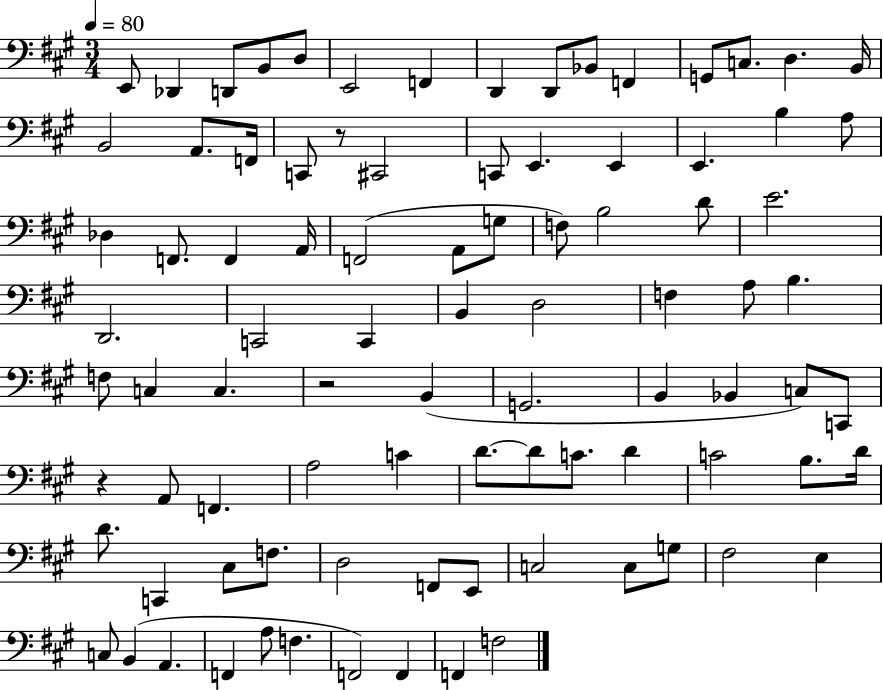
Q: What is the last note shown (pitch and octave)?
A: F3